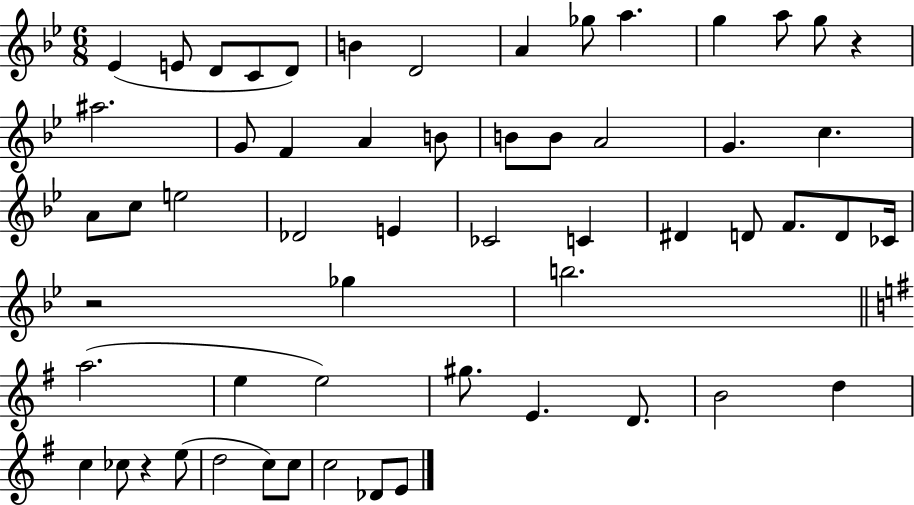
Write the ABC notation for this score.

X:1
T:
M:6/8
L:1/8
K:Bb
(E2 =E D C D) | =B2 D4 | A2 _g a3 | g2 a g z2 |
^a6 | G F2 A2 =B | =B =B A4 | G3 c3 |
A c =e4 | _D4 =E2 | _C4 =C2 | ^D2 =D F3/2 =D _C/2 |
z4 _g2 | =b6 ||
K:G
(a6 | e2 e4) | ^g3/2 E3 D3/2 | B4 d2 |
c2 _c z2 (e | d4 c) c | c4 _D E |]